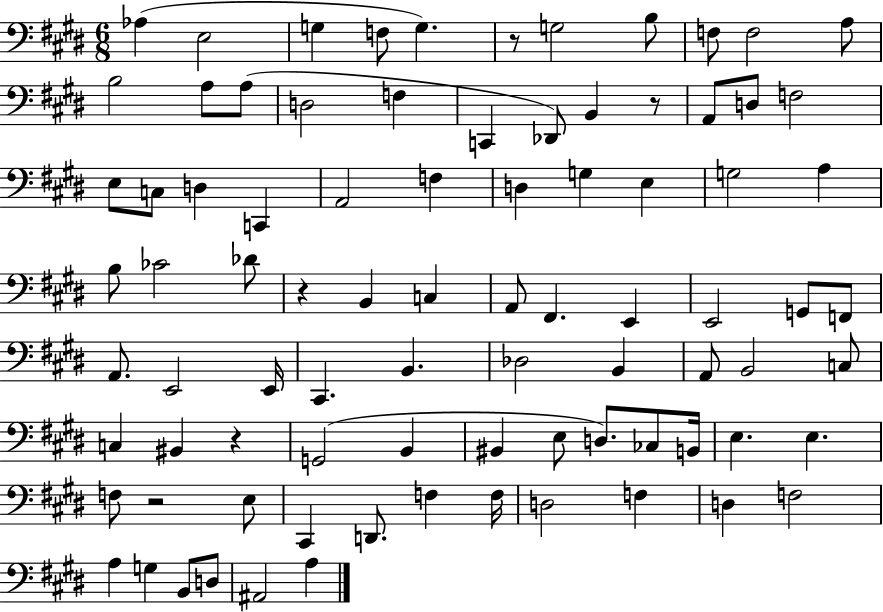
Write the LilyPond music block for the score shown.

{
  \clef bass
  \numericTimeSignature
  \time 6/8
  \key e \major
  aes4( e2 | g4 f8 g4.) | r8 g2 b8 | f8 f2 a8 | \break b2 a8 a8( | d2 f4 | c,4 des,8) b,4 r8 | a,8 d8 f2 | \break e8 c8 d4 c,4 | a,2 f4 | d4 g4 e4 | g2 a4 | \break b8 ces'2 des'8 | r4 b,4 c4 | a,8 fis,4. e,4 | e,2 g,8 f,8 | \break a,8. e,2 e,16 | cis,4. b,4. | des2 b,4 | a,8 b,2 c8 | \break c4 bis,4 r4 | g,2( b,4 | bis,4 e8 d8.) ces8 b,16 | e4. e4. | \break f8 r2 e8 | cis,4 d,8. f4 f16 | d2 f4 | d4 f2 | \break a4 g4 b,8 d8 | ais,2 a4 | \bar "|."
}